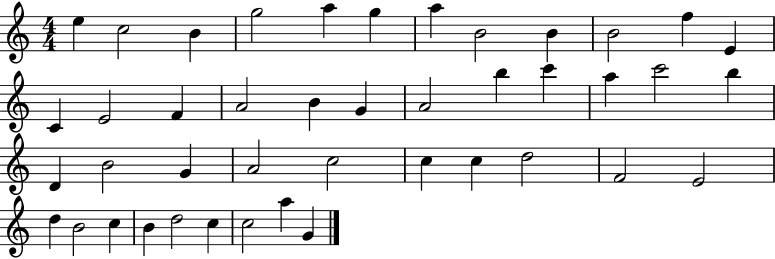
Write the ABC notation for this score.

X:1
T:
M:4/4
L:1/8
K:C
e2 c4 B2 | g4 a2 g2 | a2 B4 B2 | B4 f2 E2 |
C2 E4 F2 | A4 B2 G2 | A4 b2 c'2 | a2 c'4 b2 |
D2 B4 G2 | A4 c4 | c2 c2 d4 | F4 E4 |
d2 B4 c2 | B2 d4 c2 | c4 a2 G2 |]